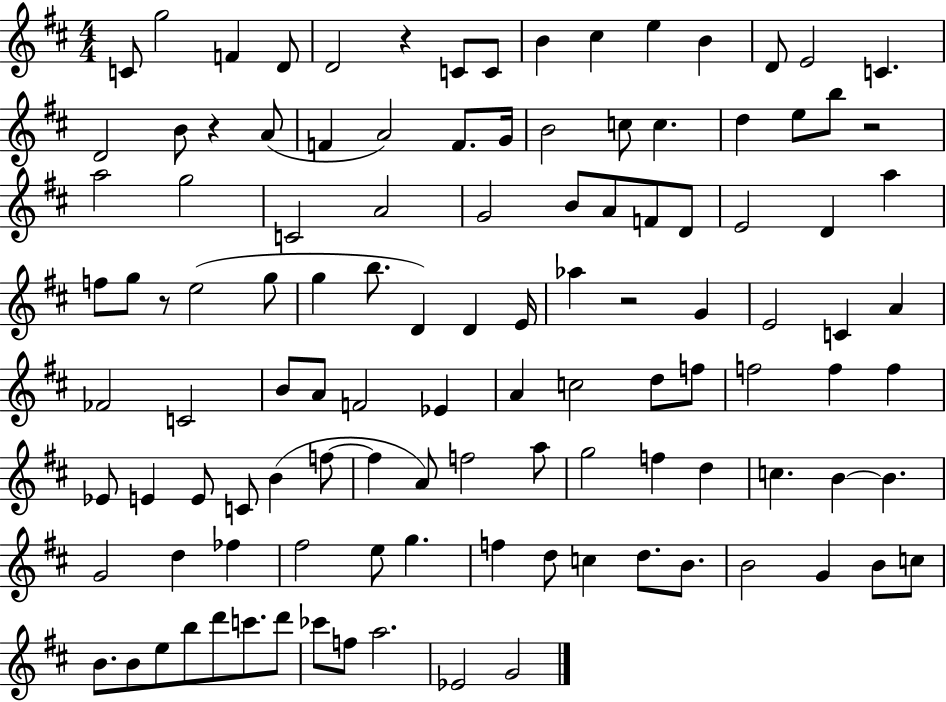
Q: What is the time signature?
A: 4/4